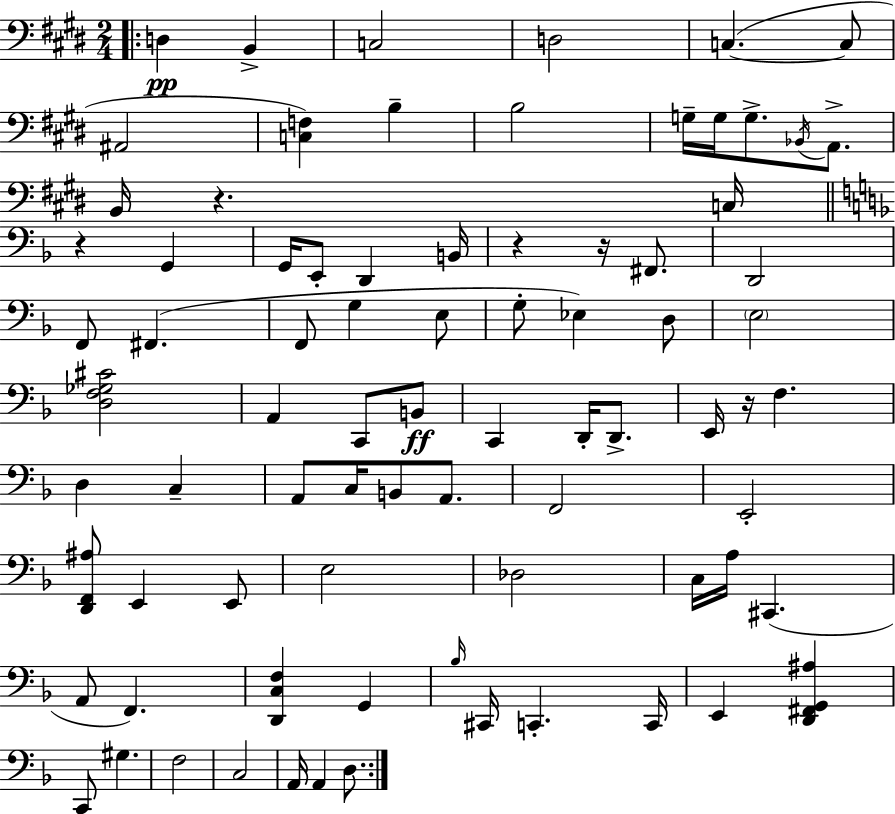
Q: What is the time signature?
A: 2/4